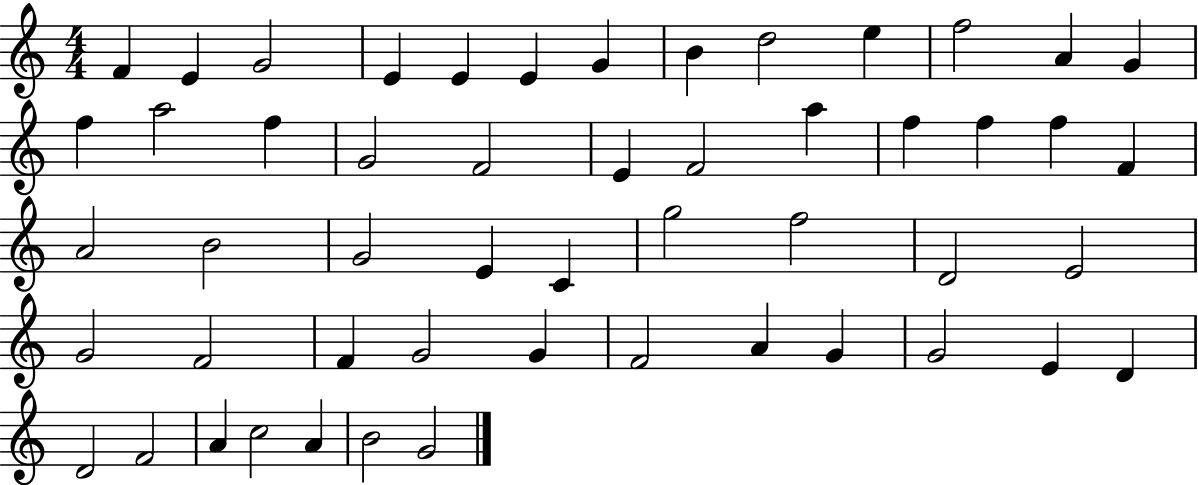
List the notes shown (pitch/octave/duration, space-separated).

F4/q E4/q G4/h E4/q E4/q E4/q G4/q B4/q D5/h E5/q F5/h A4/q G4/q F5/q A5/h F5/q G4/h F4/h E4/q F4/h A5/q F5/q F5/q F5/q F4/q A4/h B4/h G4/h E4/q C4/q G5/h F5/h D4/h E4/h G4/h F4/h F4/q G4/h G4/q F4/h A4/q G4/q G4/h E4/q D4/q D4/h F4/h A4/q C5/h A4/q B4/h G4/h